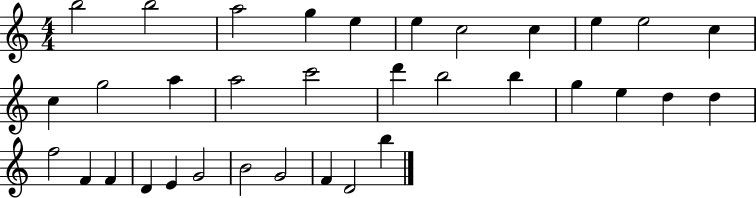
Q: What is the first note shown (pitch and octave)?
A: B5